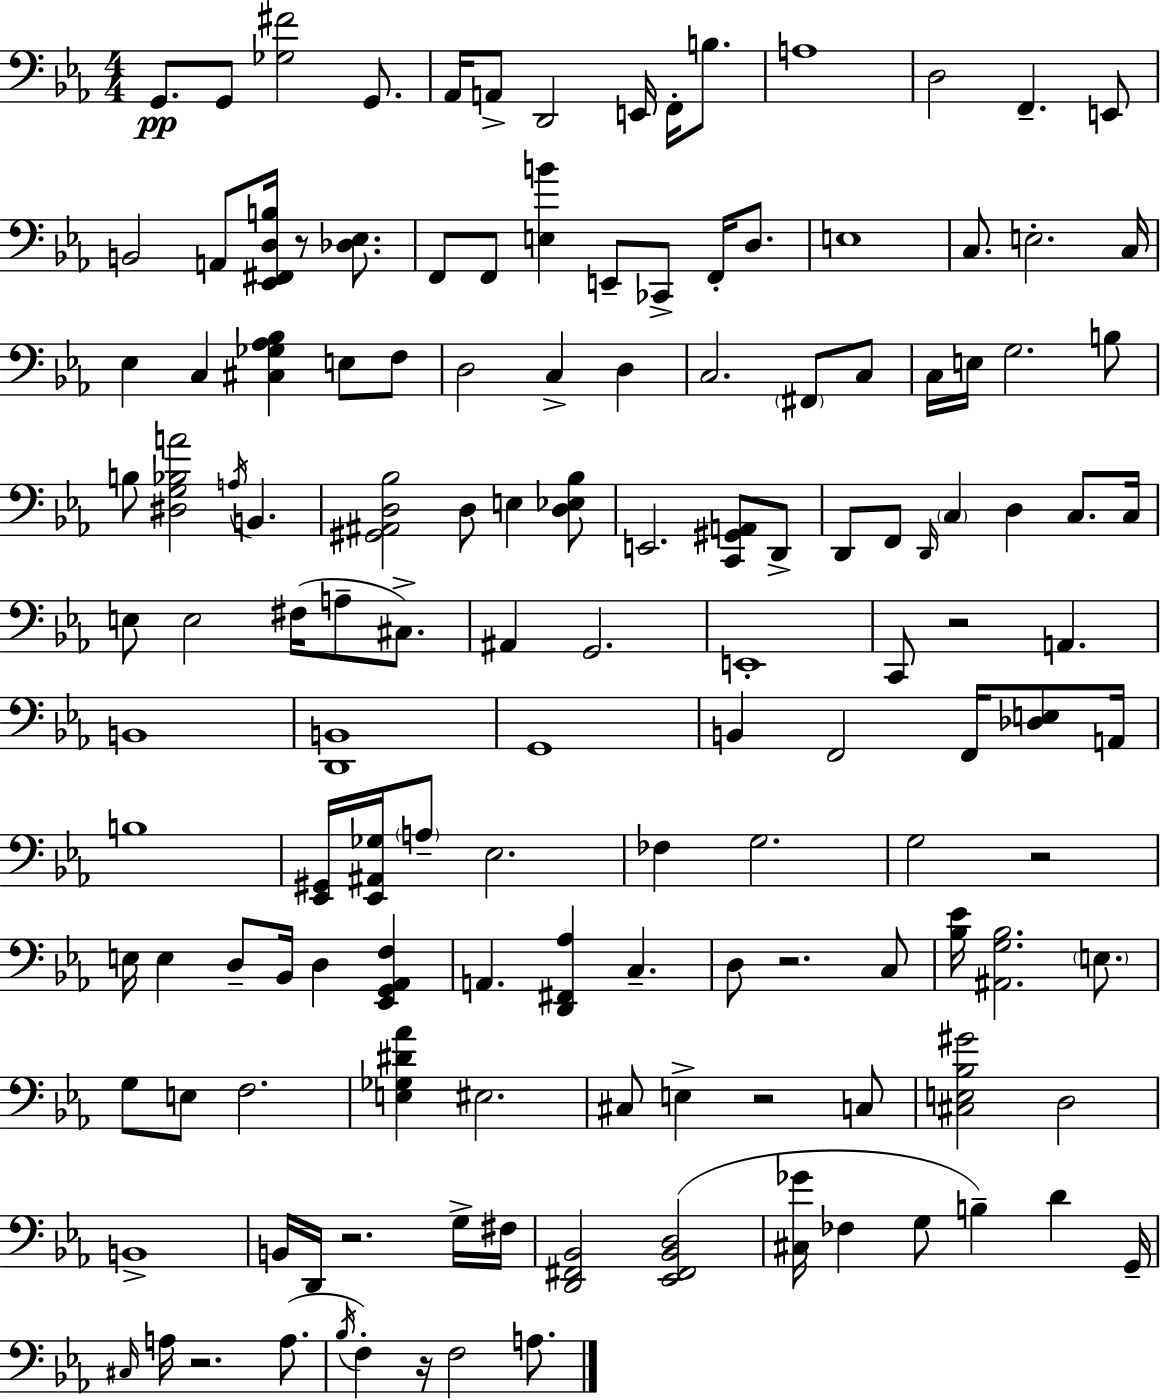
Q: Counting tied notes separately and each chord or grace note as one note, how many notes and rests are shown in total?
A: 140